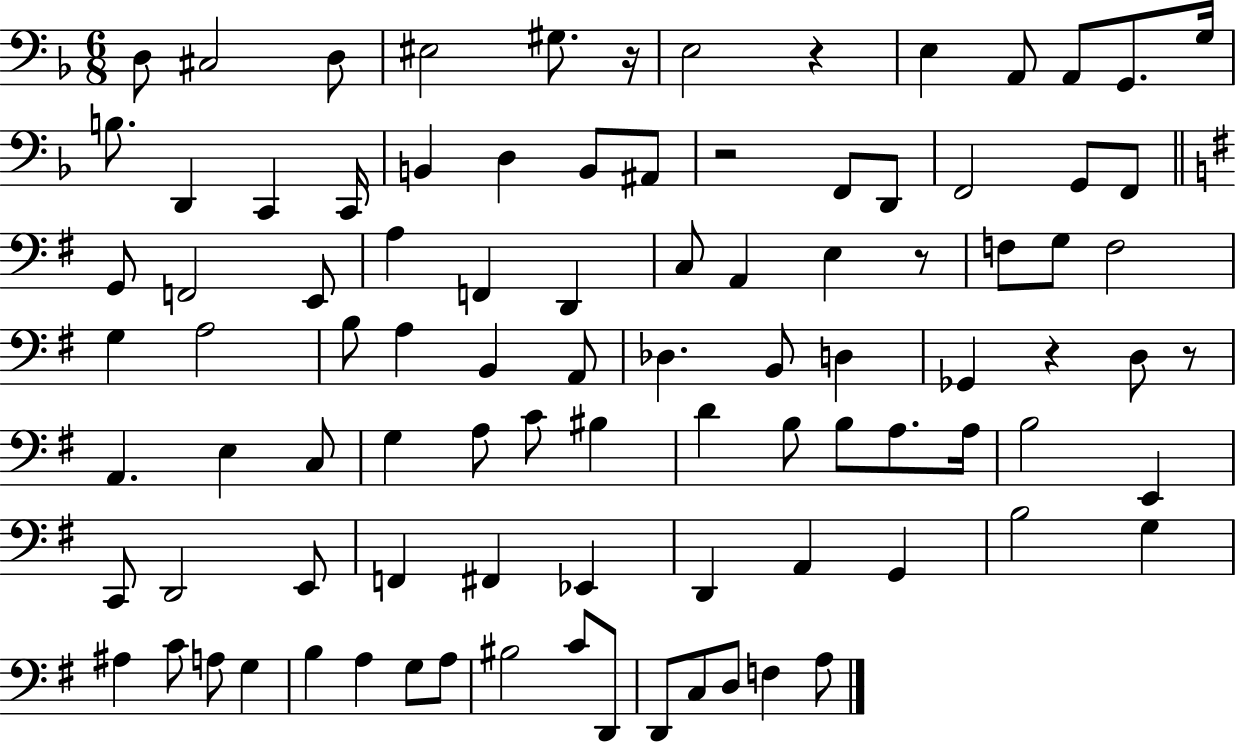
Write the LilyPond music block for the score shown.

{
  \clef bass
  \numericTimeSignature
  \time 6/8
  \key f \major
  d8 cis2 d8 | eis2 gis8. r16 | e2 r4 | e4 a,8 a,8 g,8. g16 | \break b8. d,4 c,4 c,16 | b,4 d4 b,8 ais,8 | r2 f,8 d,8 | f,2 g,8 f,8 | \break \bar "||" \break \key g \major g,8 f,2 e,8 | a4 f,4 d,4 | c8 a,4 e4 r8 | f8 g8 f2 | \break g4 a2 | b8 a4 b,4 a,8 | des4. b,8 d4 | ges,4 r4 d8 r8 | \break a,4. e4 c8 | g4 a8 c'8 bis4 | d'4 b8 b8 a8. a16 | b2 e,4 | \break c,8 d,2 e,8 | f,4 fis,4 ees,4 | d,4 a,4 g,4 | b2 g4 | \break ais4 c'8 a8 g4 | b4 a4 g8 a8 | bis2 c'8 d,8 | d,8 c8 d8 f4 a8 | \break \bar "|."
}